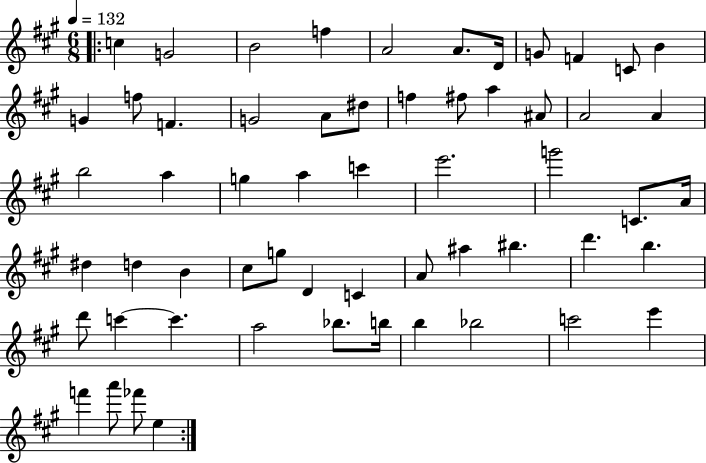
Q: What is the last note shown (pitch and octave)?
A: E5